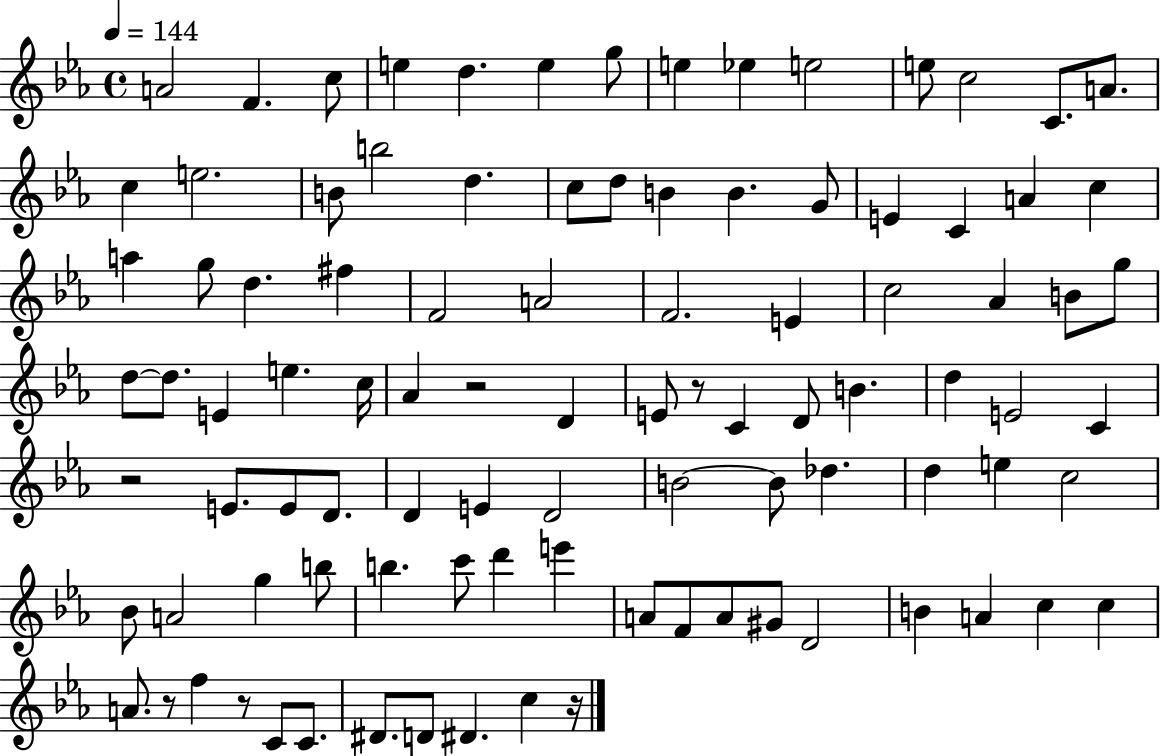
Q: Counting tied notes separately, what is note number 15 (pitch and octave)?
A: C5